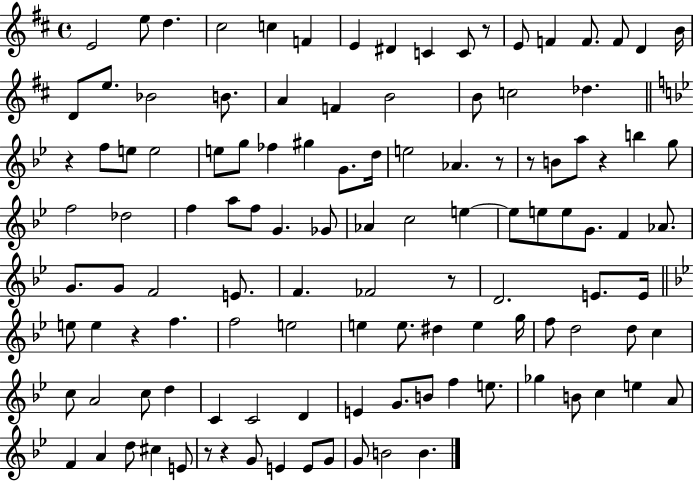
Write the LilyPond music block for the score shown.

{
  \clef treble
  \time 4/4
  \defaultTimeSignature
  \key d \major
  e'2 e''8 d''4. | cis''2 c''4 f'4 | e'4 dis'4 c'4 c'8 r8 | e'8 f'4 f'8. f'8 d'4 b'16 | \break d'8 e''8. bes'2 b'8. | a'4 f'4 b'2 | b'8 c''2 des''4. | \bar "||" \break \key g \minor r4 f''8 e''8 e''2 | e''8 g''8 fes''4 gis''4 g'8. d''16 | e''2 aes'4. r8 | r8 b'8 a''8 r4 b''4 g''8 | \break f''2 des''2 | f''4 a''8 f''8 g'4. ges'8 | aes'4 c''2 e''4~ | e''8 e''8 e''8 g'8. f'4 aes'8. | \break g'8. g'8 f'2 e'8. | f'4. fes'2 r8 | d'2. e'8. e'16 | \bar "||" \break \key g \minor e''8 e''4 r4 f''4. | f''2 e''2 | e''4 e''8. dis''4 e''4 g''16 | f''8 d''2 d''8 c''4 | \break c''8 a'2 c''8 d''4 | c'4 c'2 d'4 | e'4 g'8. b'8 f''4 e''8. | ges''4 b'8 c''4 e''4 a'8 | \break f'4 a'4 d''8 cis''4 e'8 | r8 r4 g'8 e'4 e'8 g'8 | g'8 b'2 b'4. | \bar "|."
}